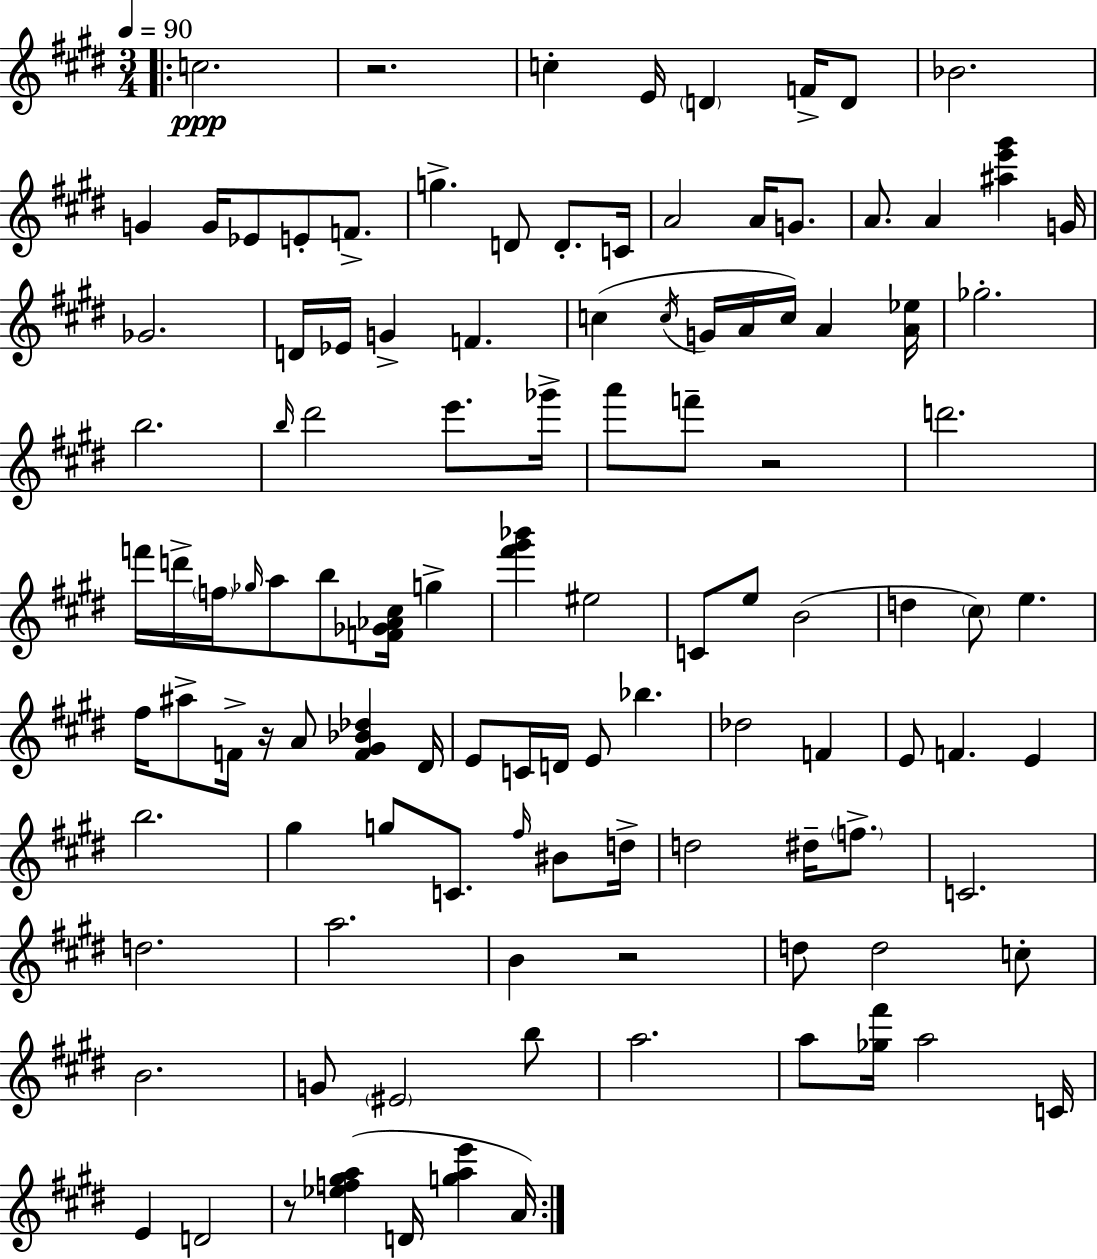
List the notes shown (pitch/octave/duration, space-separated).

C5/h. R/h. C5/q E4/s D4/q F4/s D4/e Bb4/h. G4/q G4/s Eb4/e E4/e F4/e. G5/q. D4/e D4/e. C4/s A4/h A4/s G4/e. A4/e. A4/q [A#5,E6,G#6]/q G4/s Gb4/h. D4/s Eb4/s G4/q F4/q. C5/q {C5/s} G4/s A4/s C5/s A4/q [A4,Eb5]/s Gb5/h. B5/h. {B5/s} D#6/h E6/e. Gb6/s A6/e F6/e R/h D6/h. F6/s D6/s F5/s {Gb5/s} A5/e B5/e [F4,Gb4,Ab4,C#5]/s G5/q [F#6,G#6,Bb6]/q E#5/h C4/e E5/e B4/h D5/q C#5/e E5/q. F#5/s A#5/e F4/s R/s A4/e [F4,G#4,Bb4,Db5]/q D#4/s E4/e C4/s D4/s E4/e Bb5/q. Db5/h F4/q E4/e F4/q. E4/q B5/h. G#5/q G5/e C4/e. {F#5/s} B#4/e D5/s D5/h D#5/s F5/e. C4/h. D5/h. A5/h. B4/q R/h D5/e D5/h C5/e B4/h. G4/e E#4/h B5/e A5/h. A5/e [Gb5,F#6]/s A5/h C4/s E4/q D4/h R/e [Eb5,F5,G#5,A5]/q D4/s [G5,A5,E6]/q A4/s